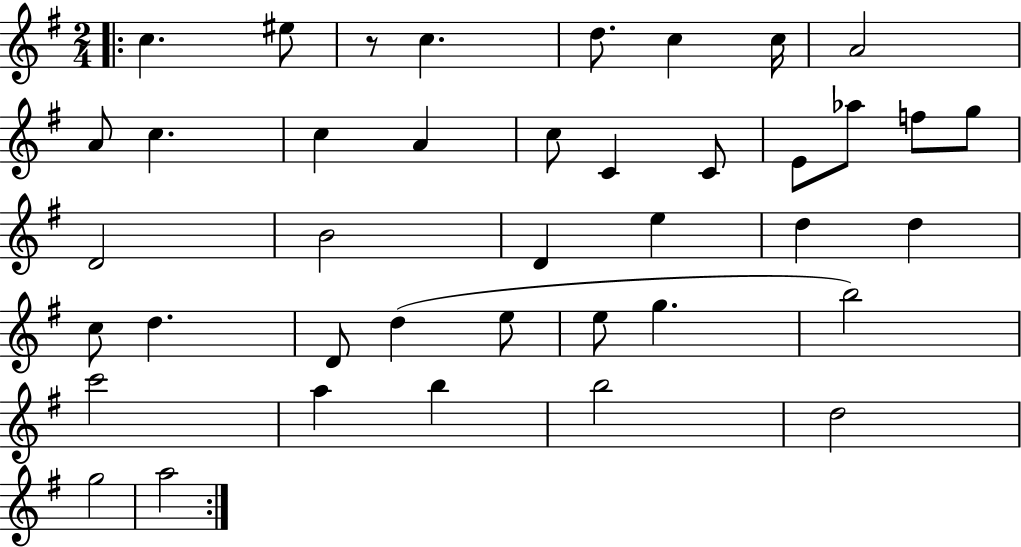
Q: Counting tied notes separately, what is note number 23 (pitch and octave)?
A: D5